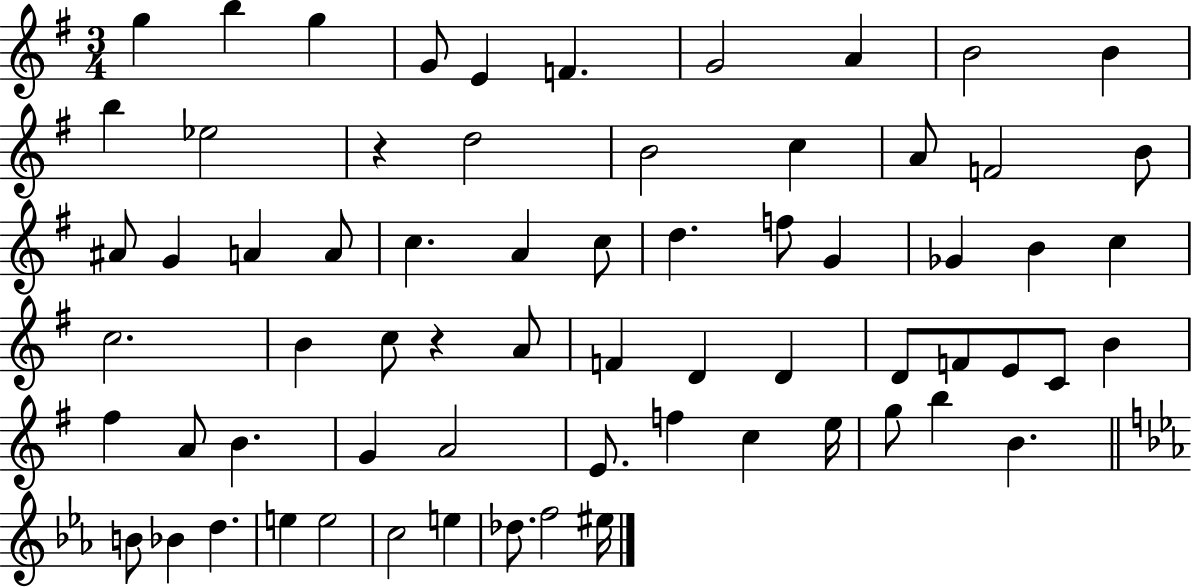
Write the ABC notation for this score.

X:1
T:
M:3/4
L:1/8
K:G
g2 b2 g2 | G E2 =F3 | G4 A2 | B4 B2 |
b2 _e4 | z2 d4 | B4 c2 | A =F4 B |
^A G2 =A2 =A | c3 A2 c | d3 =f G2 | _G2 B2 c2 |
c6 | B2 c z2 A | =F2 D2 D2 | D =F E C B2 |
f2 A B3 | G2 A4 | E3/2 =f2 c2 e/2 | g b2 B3 ||
K:Cm
=B _B2 d3 | =e2 =e4 | c4 =e2 | _d3/2 f4 ^e/2 |]